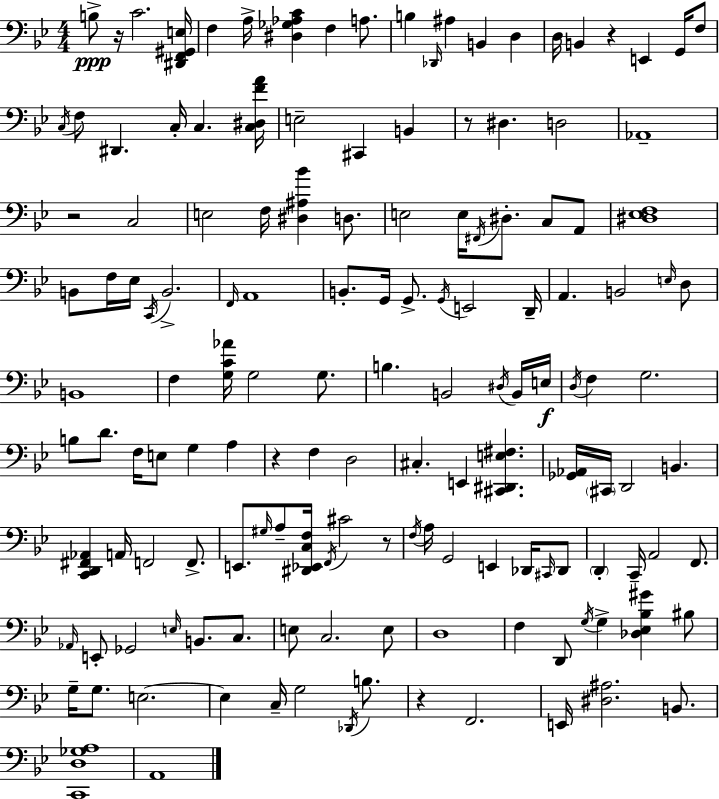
{
  \clef bass
  \numericTimeSignature
  \time 4/4
  \key bes \major
  b8->\ppp r16 c'2. <dis, f, gis, e>16 | f4 a16-> <dis ges aes c'>4 f4 a8. | b4 \grace { des,16 } ais4 b,4 d4 | d16 b,4 r4 e,4 g,16 f8 | \break \acciaccatura { c16 } f8 dis,4. c16-. c4. <c dis f' a'>16 | e2-- cis,4 b,4 | r8 dis4. d2 | aes,1-- | \break r2 c2 | e2 f16 <dis ais bes'>4 d8. | e2 e16 \acciaccatura { fis,16 } dis8.-. c8 a,8 | <dis ees f>1 | \break b,8 f16 ees16 \acciaccatura { c,16 } b,2.-> | \grace { f,16 } a,1 | b,8.-. g,16 g,8.-> \acciaccatura { g,16 } e,2 d,16-- | a,4. b,2 \grace { e16 } d8 | \break b,1 | f4 <g c' aes'>16 g2 g8. | b4. b,2 \acciaccatura { dis16 } b,16 e16\f | \acciaccatura { d16 } f4 g2. | \break b8 d'8. f16 e8 g4 a4 | r4 f4 d2 | cis4.-. e,4 <cis, dis, e fis>4. | <ges, aes,>16 \parenthesize cis,16 d,2 b,4. | \break <c, d, fis, aes,>4 a,16 f,2 f,8.-> | e,8. \grace { gis16 } a8-- <dis, ees, c f>16 \acciaccatura { f,16 } cis'2 r8 | \acciaccatura { f16 } a16 g,2 e,4 des,16 \grace { cis,16 } des,8 | \parenthesize d,4-. c,16-- a,2 f,8. | \break \grace { aes,16 } e,8-. ges,2 \grace { e16 } b,8. c8. | e8 c2. e8 | d1 | f4 d,8 \acciaccatura { g16 } g4-> <des ees bes gis'>4 bis8 | \break g16-- g8. e2.~ | e4 c16-- g2 \acciaccatura { des,16 } b8. | r4 f,2. | e,16 <dis ais>2. b,8. | \break <c, d ges a>1 | a,1 | \bar "|."
}